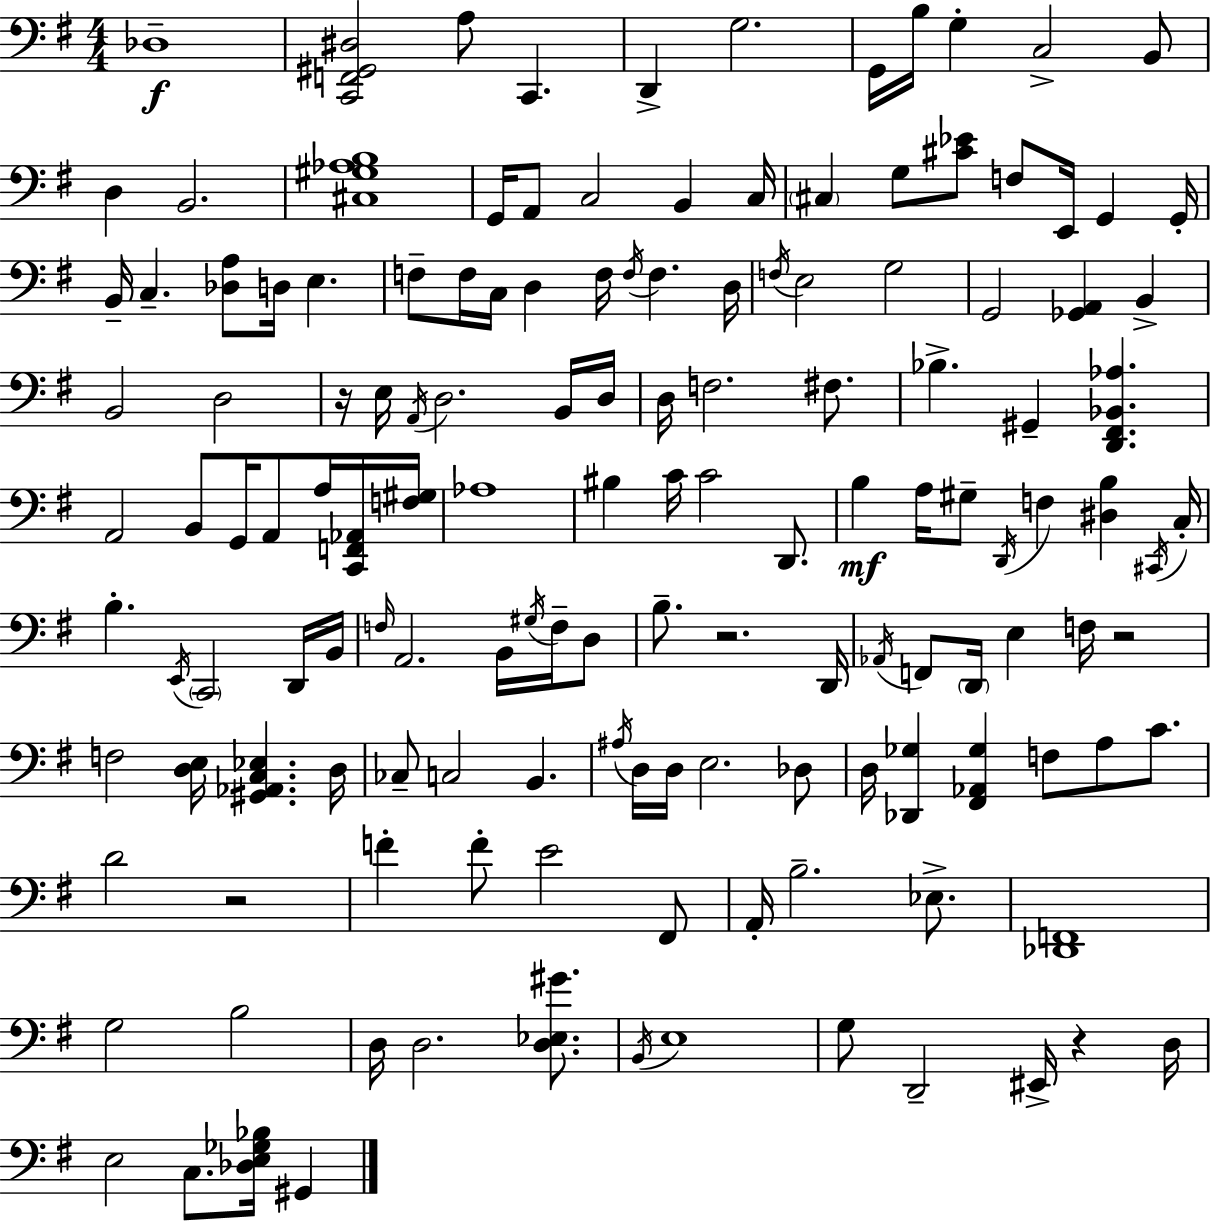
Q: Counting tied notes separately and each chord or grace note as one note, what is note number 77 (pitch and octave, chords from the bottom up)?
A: C#2